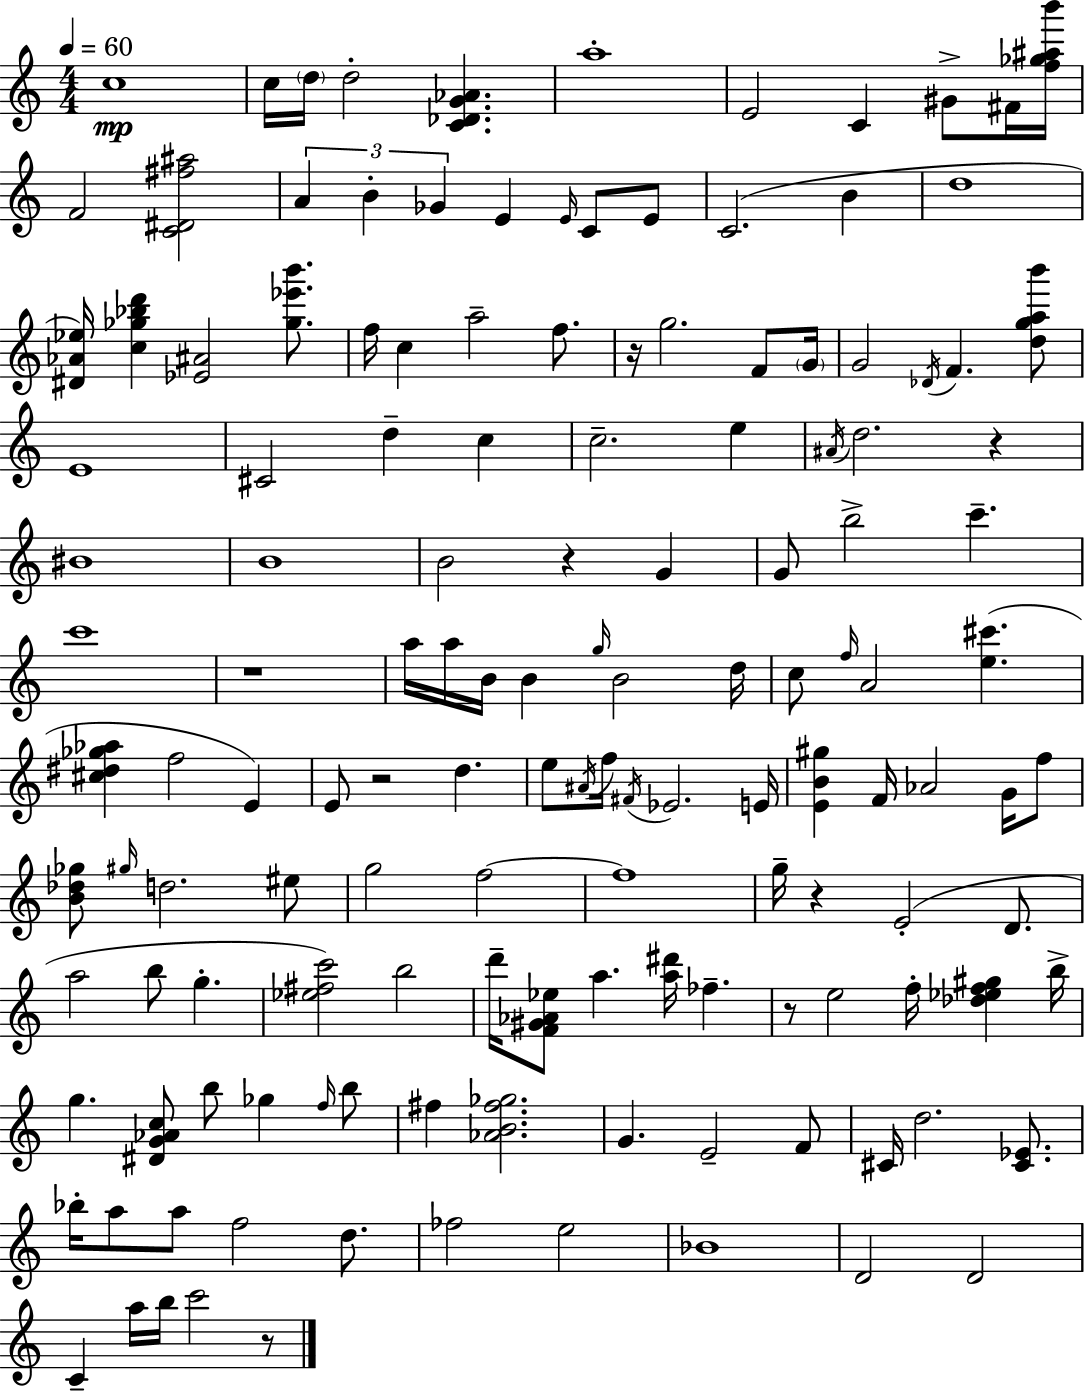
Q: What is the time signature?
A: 4/4